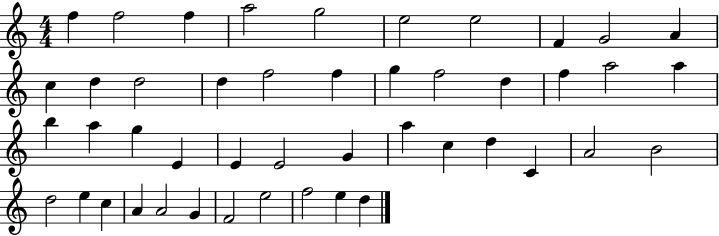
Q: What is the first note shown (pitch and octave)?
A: F5